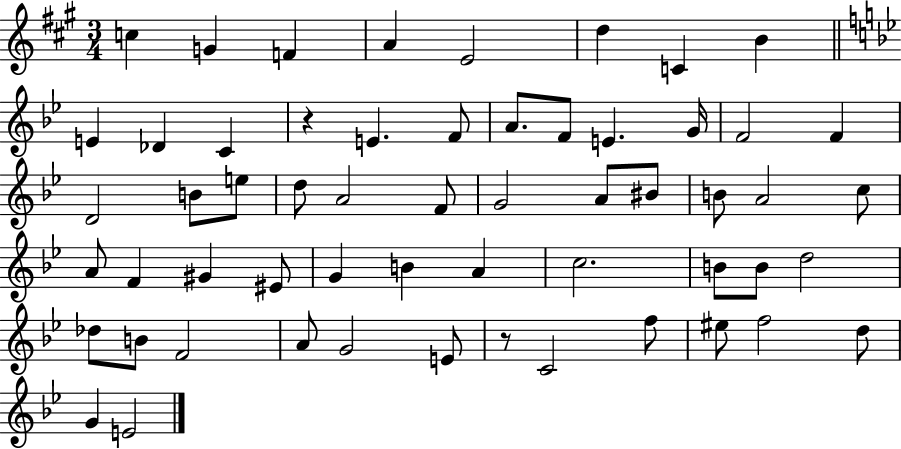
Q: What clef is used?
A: treble